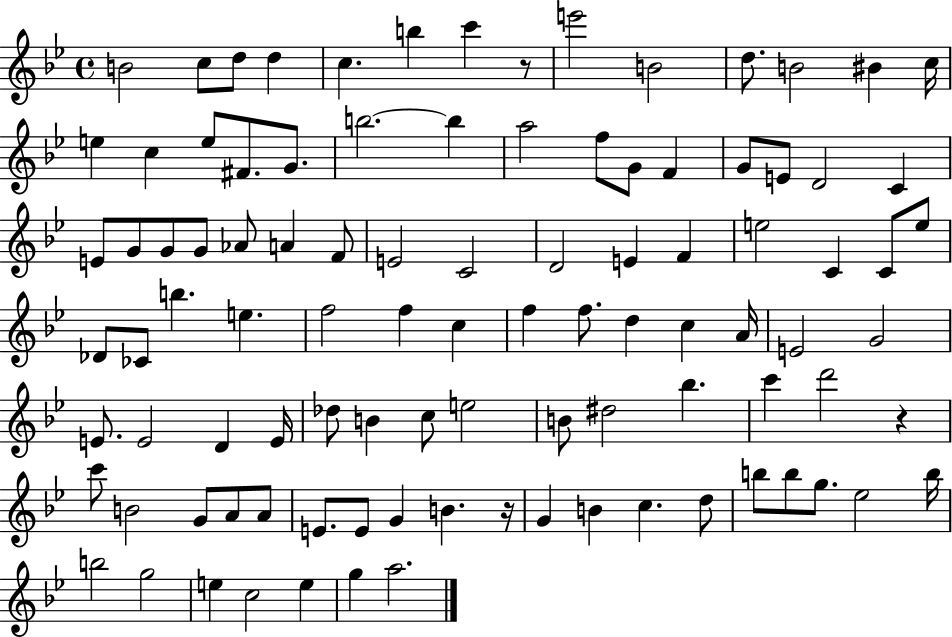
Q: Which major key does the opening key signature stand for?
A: Bb major